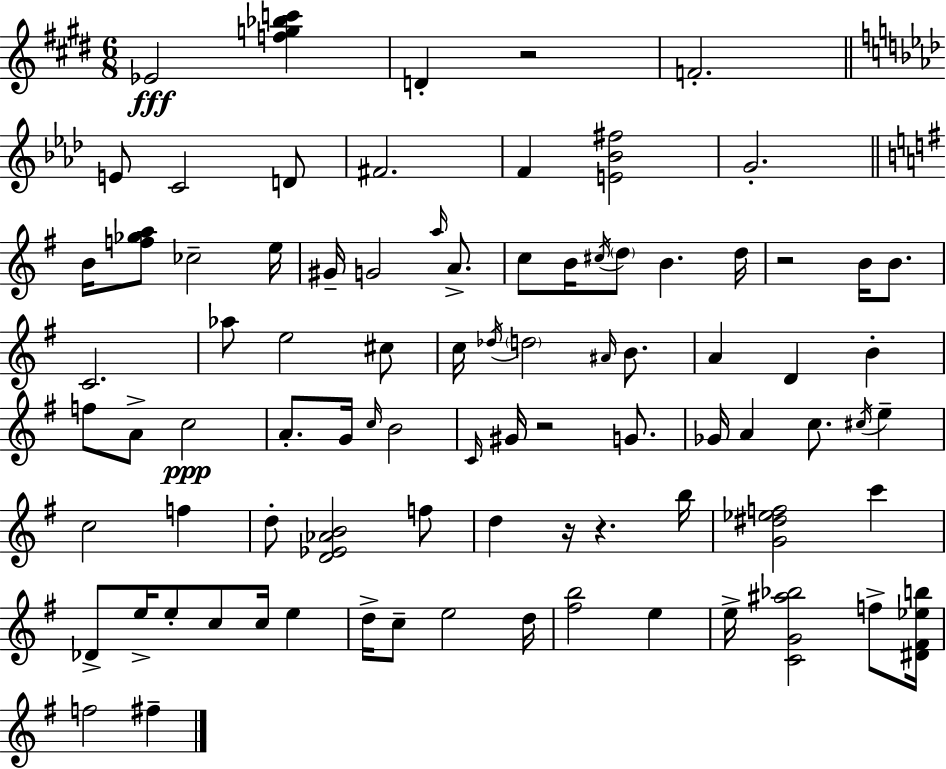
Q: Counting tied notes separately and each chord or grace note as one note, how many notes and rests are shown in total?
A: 86